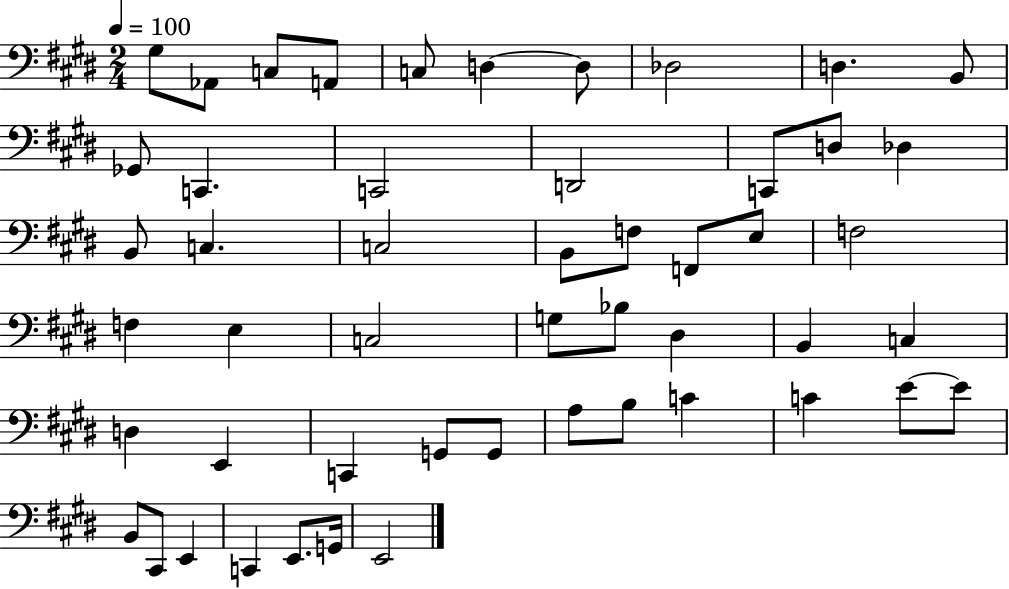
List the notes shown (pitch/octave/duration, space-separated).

G#3/e Ab2/e C3/e A2/e C3/e D3/q D3/e Db3/h D3/q. B2/e Gb2/e C2/q. C2/h D2/h C2/e D3/e Db3/q B2/e C3/q. C3/h B2/e F3/e F2/e E3/e F3/h F3/q E3/q C3/h G3/e Bb3/e D#3/q B2/q C3/q D3/q E2/q C2/q G2/e G2/e A3/e B3/e C4/q C4/q E4/e E4/e B2/e C#2/e E2/q C2/q E2/e. G2/s E2/h